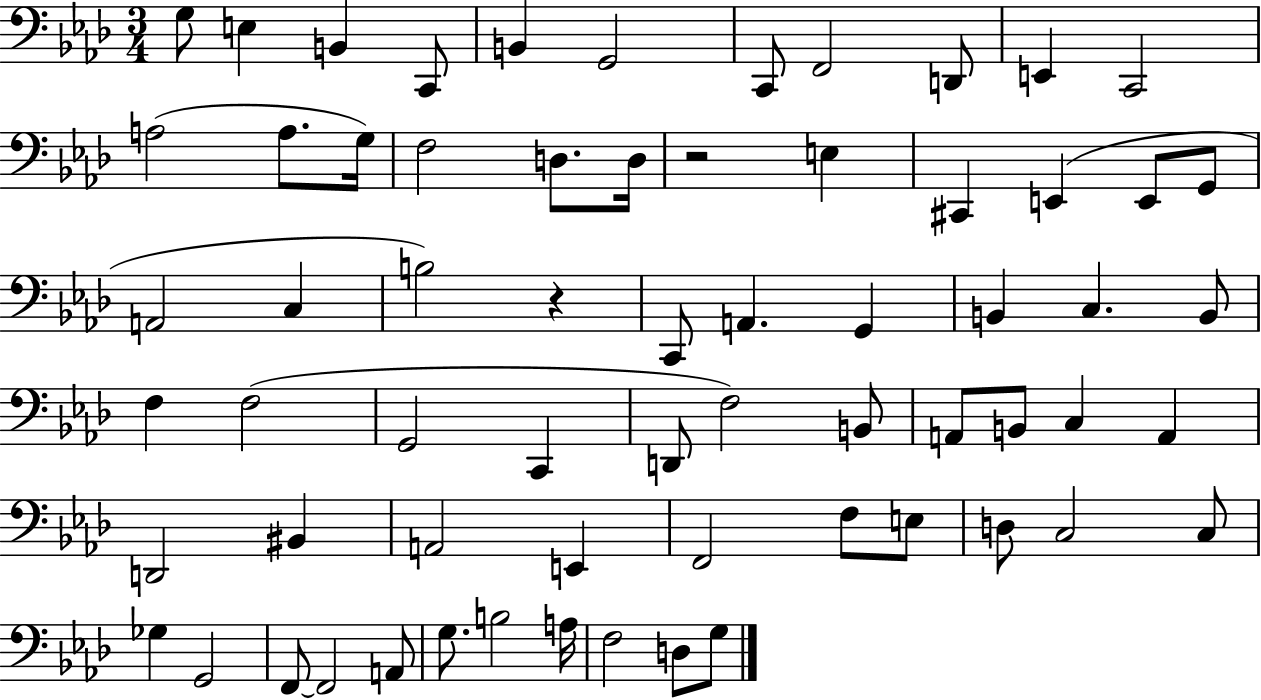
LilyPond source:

{
  \clef bass
  \numericTimeSignature
  \time 3/4
  \key aes \major
  g8 e4 b,4 c,8 | b,4 g,2 | c,8 f,2 d,8 | e,4 c,2 | \break a2( a8. g16) | f2 d8. d16 | r2 e4 | cis,4 e,4( e,8 g,8 | \break a,2 c4 | b2) r4 | c,8 a,4. g,4 | b,4 c4. b,8 | \break f4 f2( | g,2 c,4 | d,8 f2) b,8 | a,8 b,8 c4 a,4 | \break d,2 bis,4 | a,2 e,4 | f,2 f8 e8 | d8 c2 c8 | \break ges4 g,2 | f,8~ f,2 a,8 | g8. b2 a16 | f2 d8 g8 | \break \bar "|."
}